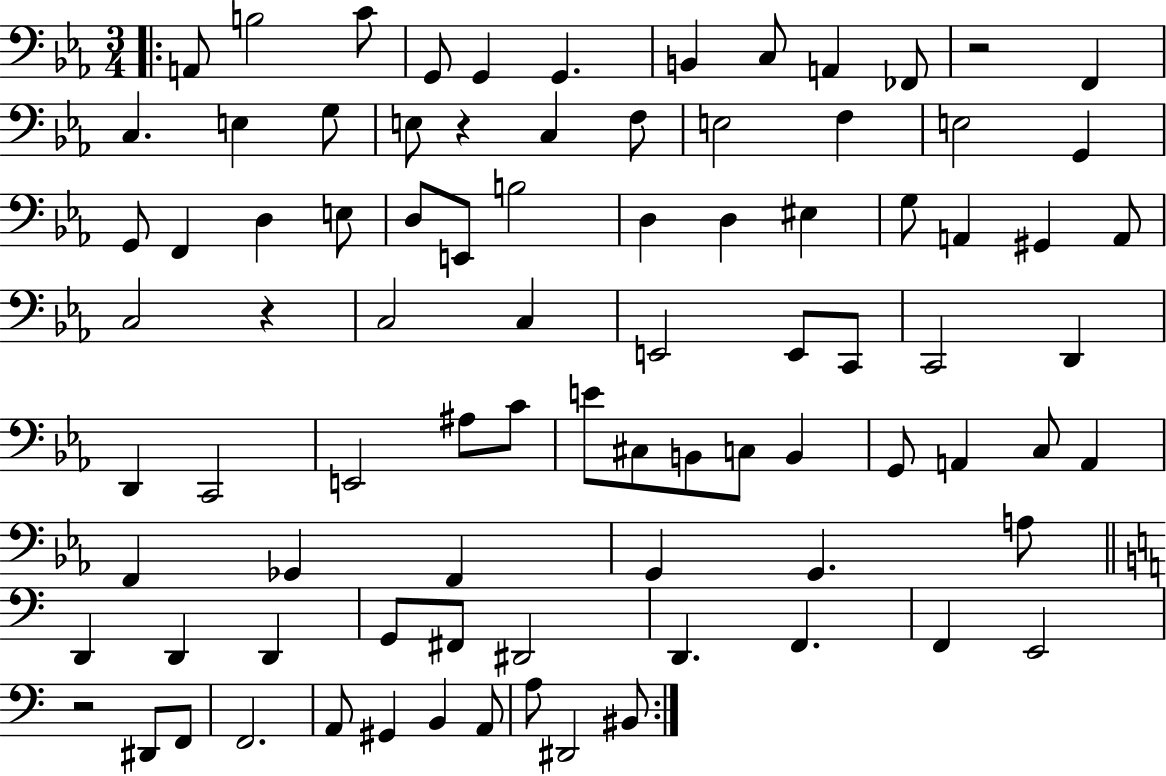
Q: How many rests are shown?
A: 4